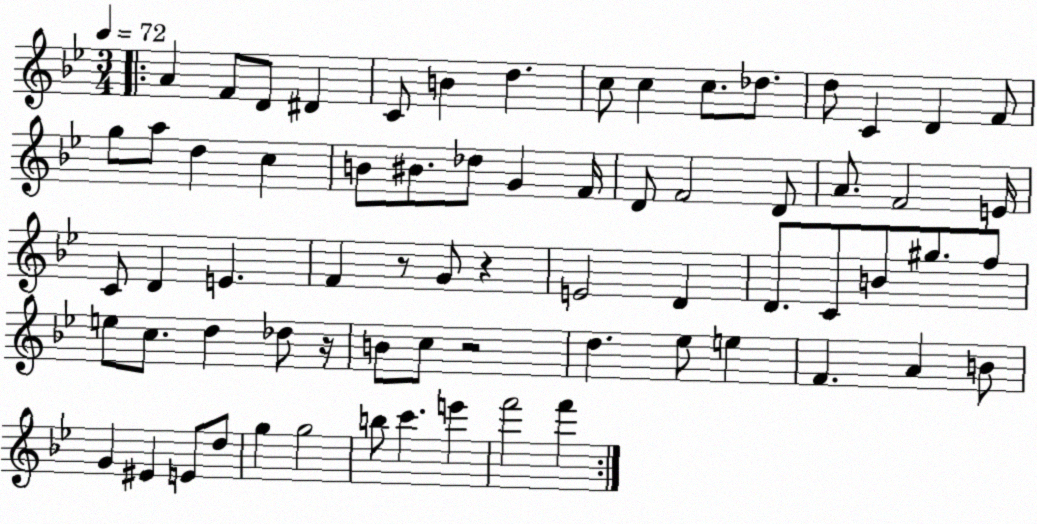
X:1
T:
M:3/4
L:1/8
Q:1/4=72
K:Bb
|: A2 F D ^D2 | C =B2 d3 | c c2 c3/2 _d3/2 | d C2 D2 F |
g a d2 c2 | =B ^B3/2 _d G2 F/2 | D F4 D | A3/2 F4 =E/2 |
C D2 =E3 | F2 z G z2 | =E4 D2 | D3/2 C =B ^g3/2 f |
=e c3/2 d2 _d z/2 | =B c z4 | d3 e =e2 | F3 A2 =B |
G2 ^E2 =E d | g2 g4 | =b c'3 =e'2 | f'4 f'2 :|